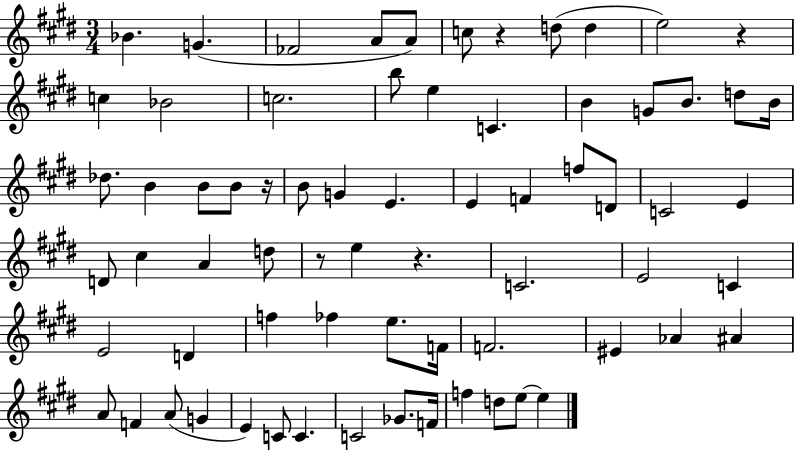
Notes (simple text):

Bb4/q. G4/q. Fb4/h A4/e A4/e C5/e R/q D5/e D5/q E5/h R/q C5/q Bb4/h C5/h. B5/e E5/q C4/q. B4/q G4/e B4/e. D5/e B4/s Db5/e. B4/q B4/e B4/e R/s B4/e G4/q E4/q. E4/q F4/q F5/e D4/e C4/h E4/q D4/e C#5/q A4/q D5/e R/e E5/q R/q. C4/h. E4/h C4/q E4/h D4/q F5/q Fb5/q E5/e. F4/s F4/h. E#4/q Ab4/q A#4/q A4/e F4/q A4/e G4/q E4/q C4/e C4/q. C4/h Gb4/e. F4/s F5/q D5/e E5/e E5/q